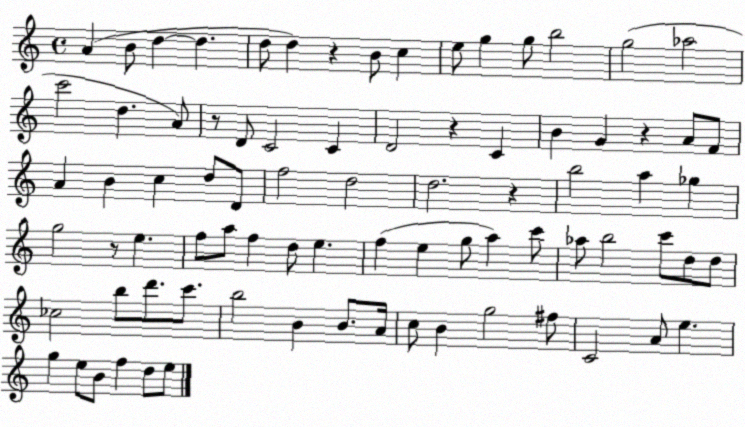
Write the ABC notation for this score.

X:1
T:
M:C
L:1/8
K:C
(A2 B d2- d3 | d d2) z2 B c2 | e g2 g b4 | (g4 _a4 |
c'4 d3 A) | z D C4 C2 | D4 z2 C2 | B2 G2 z2 A F |
A2 B2 c2 d D | f4 d4 | d6 z2 | b4 a2 _g2 |
g4 z e3 | f a f2 d e3 | (f2 e2 g a2) c' | _a b4 c' d d |
_c4 b d'3/2 =c'3/2 | b4 B2 B3/2 A/2 | c B2 g4 ^f | C4 A e3 |
g2 e B f2 d e |]